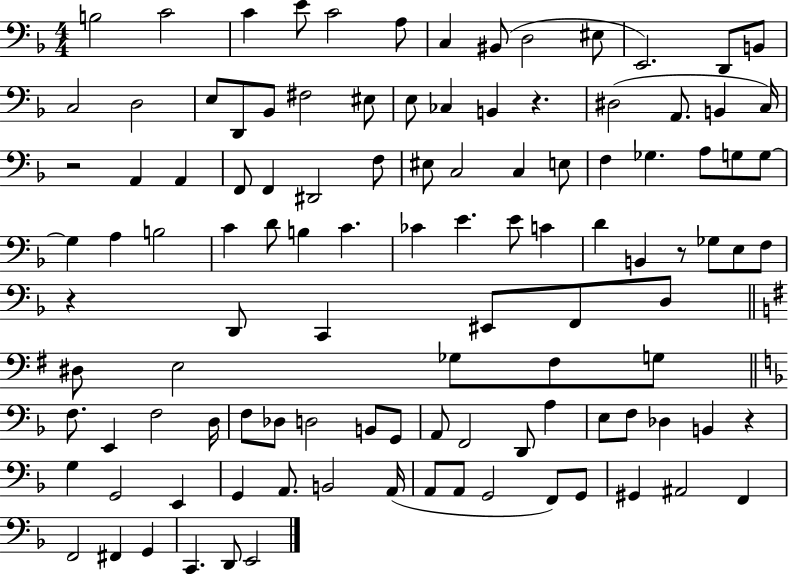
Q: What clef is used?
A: bass